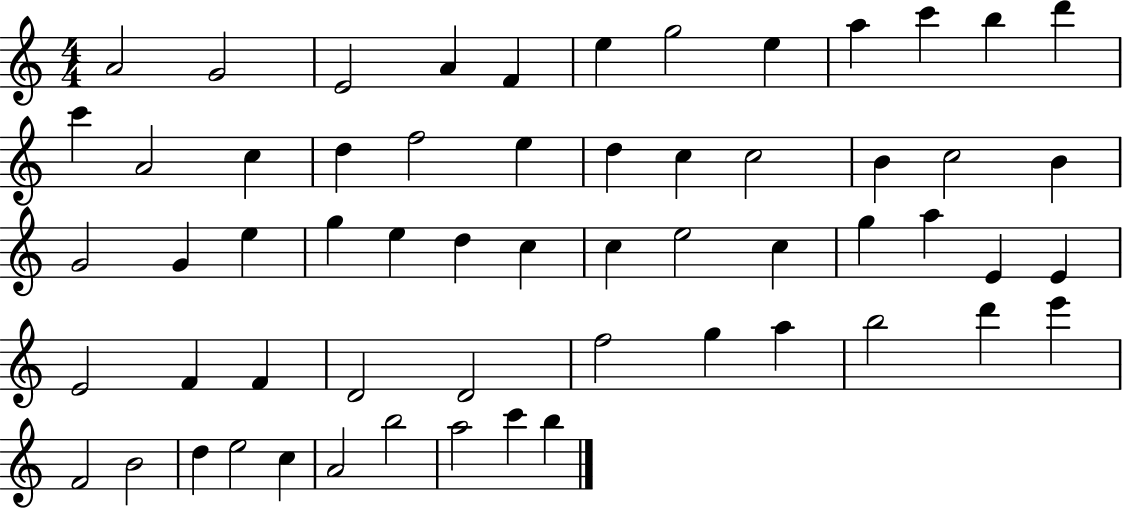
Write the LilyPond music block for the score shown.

{
  \clef treble
  \numericTimeSignature
  \time 4/4
  \key c \major
  a'2 g'2 | e'2 a'4 f'4 | e''4 g''2 e''4 | a''4 c'''4 b''4 d'''4 | \break c'''4 a'2 c''4 | d''4 f''2 e''4 | d''4 c''4 c''2 | b'4 c''2 b'4 | \break g'2 g'4 e''4 | g''4 e''4 d''4 c''4 | c''4 e''2 c''4 | g''4 a''4 e'4 e'4 | \break e'2 f'4 f'4 | d'2 d'2 | f''2 g''4 a''4 | b''2 d'''4 e'''4 | \break f'2 b'2 | d''4 e''2 c''4 | a'2 b''2 | a''2 c'''4 b''4 | \break \bar "|."
}